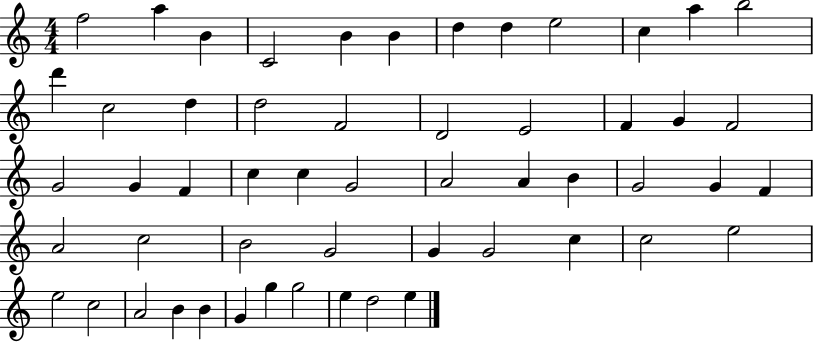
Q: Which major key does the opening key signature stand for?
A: C major